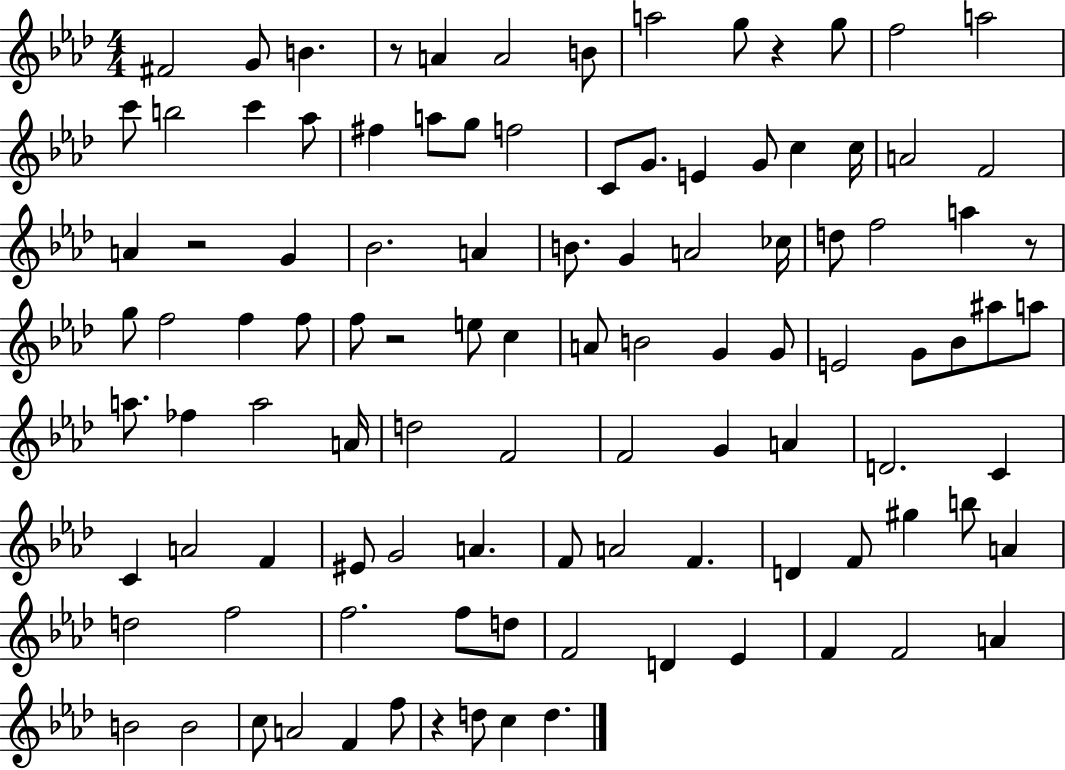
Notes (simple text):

F#4/h G4/e B4/q. R/e A4/q A4/h B4/e A5/h G5/e R/q G5/e F5/h A5/h C6/e B5/h C6/q Ab5/e F#5/q A5/e G5/e F5/h C4/e G4/e. E4/q G4/e C5/q C5/s A4/h F4/h A4/q R/h G4/q Bb4/h. A4/q B4/e. G4/q A4/h Cb5/s D5/e F5/h A5/q R/e G5/e F5/h F5/q F5/e F5/e R/h E5/e C5/q A4/e B4/h G4/q G4/e E4/h G4/e Bb4/e A#5/e A5/e A5/e. Fb5/q A5/h A4/s D5/h F4/h F4/h G4/q A4/q D4/h. C4/q C4/q A4/h F4/q E#4/e G4/h A4/q. F4/e A4/h F4/q. D4/q F4/e G#5/q B5/e A4/q D5/h F5/h F5/h. F5/e D5/e F4/h D4/q Eb4/q F4/q F4/h A4/q B4/h B4/h C5/e A4/h F4/q F5/e R/q D5/e C5/q D5/q.